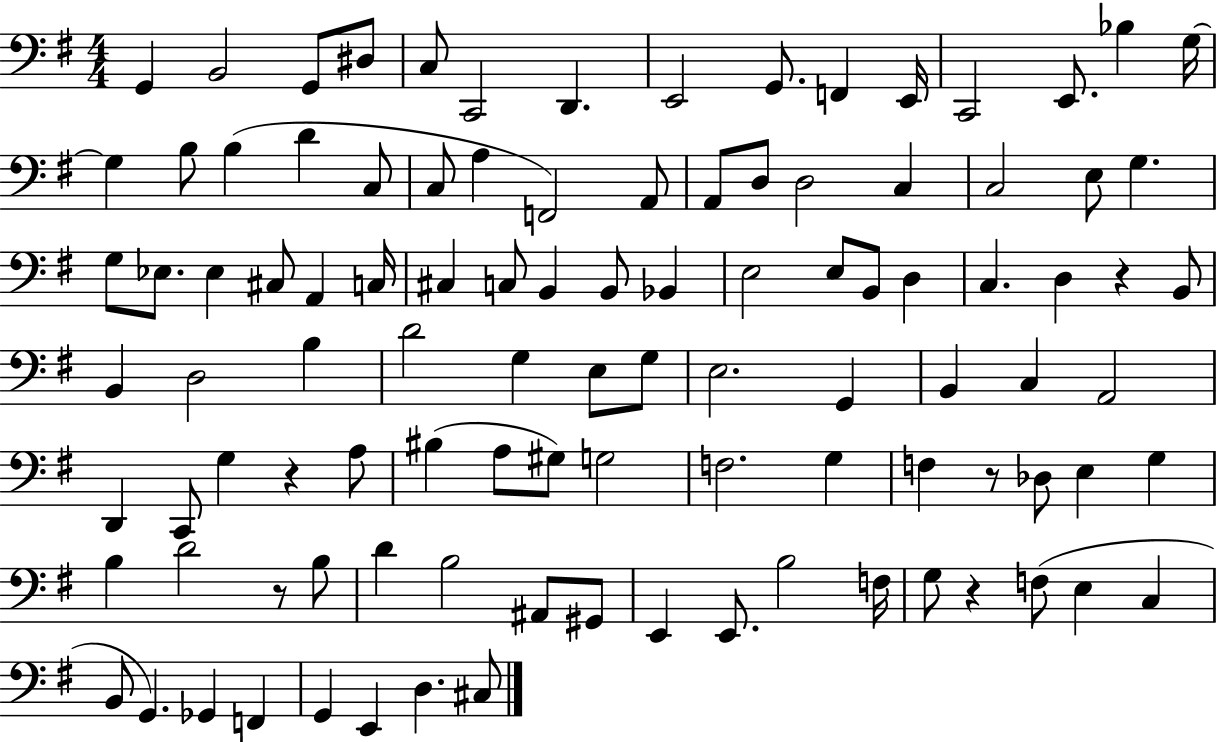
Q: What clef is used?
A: bass